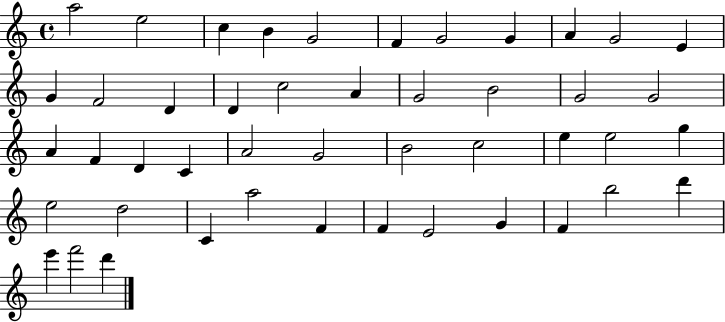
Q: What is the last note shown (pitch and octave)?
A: D6